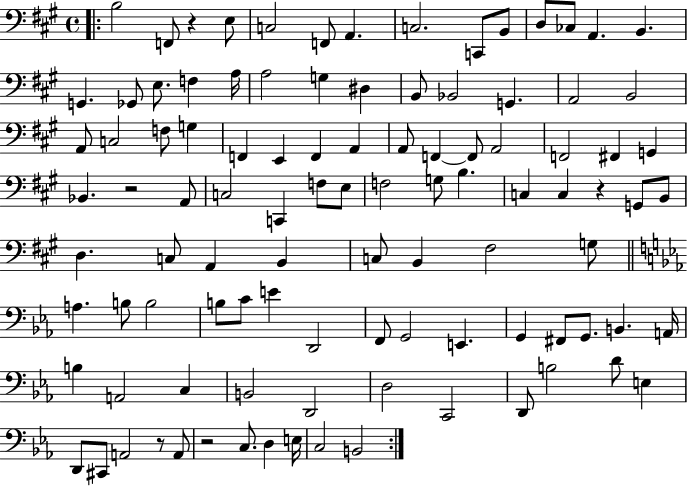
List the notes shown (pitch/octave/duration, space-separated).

B3/h F2/e R/q E3/e C3/h F2/e A2/q. C3/h. C2/e B2/e D3/e Cb3/e A2/q. B2/q. G2/q. Gb2/e E3/e. F3/q A3/s A3/h G3/q D#3/q B2/e Bb2/h G2/q. A2/h B2/h A2/e C3/h F3/e G3/q F2/q E2/q F2/q A2/q A2/e F2/q F2/e A2/h F2/h F#2/q G2/q Bb2/q. R/h A2/e C3/h C2/q F3/e E3/e F3/h G3/e B3/q. C3/q C3/q R/q G2/e B2/e D3/q. C3/e A2/q B2/q C3/e B2/q F#3/h G3/e A3/q. B3/e B3/h B3/e C4/e E4/q D2/h F2/e G2/h E2/q. G2/q F#2/e G2/e. B2/q. A2/s B3/q A2/h C3/q B2/h D2/h D3/h C2/h D2/e B3/h D4/e E3/q D2/e C#2/e A2/h R/e A2/e R/h C3/e. D3/q E3/s C3/h B2/h